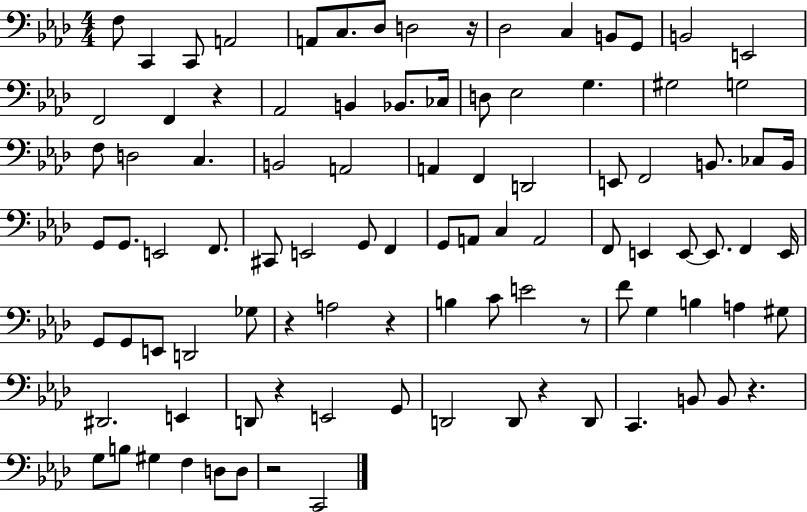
{
  \clef bass
  \numericTimeSignature
  \time 4/4
  \key aes \major
  f8 c,4 c,8 a,2 | a,8 c8. des8 d2 r16 | des2 c4 b,8 g,8 | b,2 e,2 | \break f,2 f,4 r4 | aes,2 b,4 bes,8. ces16 | d8 ees2 g4. | gis2 g2 | \break f8 d2 c4. | b,2 a,2 | a,4 f,4 d,2 | e,8 f,2 b,8. ces8 b,16 | \break g,8 g,8. e,2 f,8. | cis,8 e,2 g,8 f,4 | g,8 a,8 c4 a,2 | f,8 e,4 e,8~ e,8. f,4 e,16 | \break g,8 g,8 e,8 d,2 ges8 | r4 a2 r4 | b4 c'8 e'2 r8 | f'8 g4 b4 a4 gis8 | \break dis,2. e,4 | d,8 r4 e,2 g,8 | d,2 d,8 r4 d,8 | c,4. b,8 b,8 r4. | \break g8 b8 gis4 f4 d8 d8 | r2 c,2 | \bar "|."
}